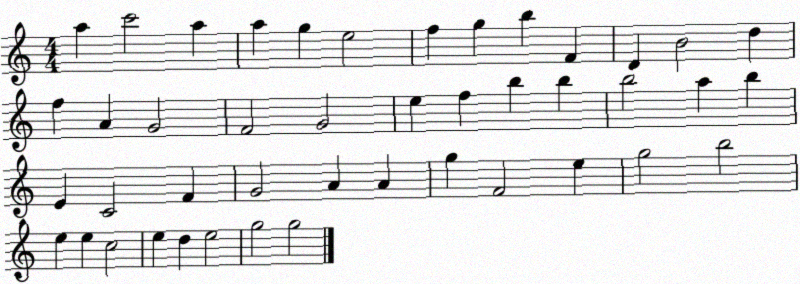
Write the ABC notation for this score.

X:1
T:
M:4/4
L:1/8
K:C
a2 c'4 a2 | a2 g2 e4 | f2 g2 b2 F2 | D2 B4 d2 |
f2 A2 G4 | F4 G4 | e2 f2 b2 b2 | b4 a2 b2 |
E2 C4 F2 | G4 A2 A2 | g2 F4 e2 | g4 b4 |
e2 e2 c4 | e2 d2 e4 | g4 g4 |]